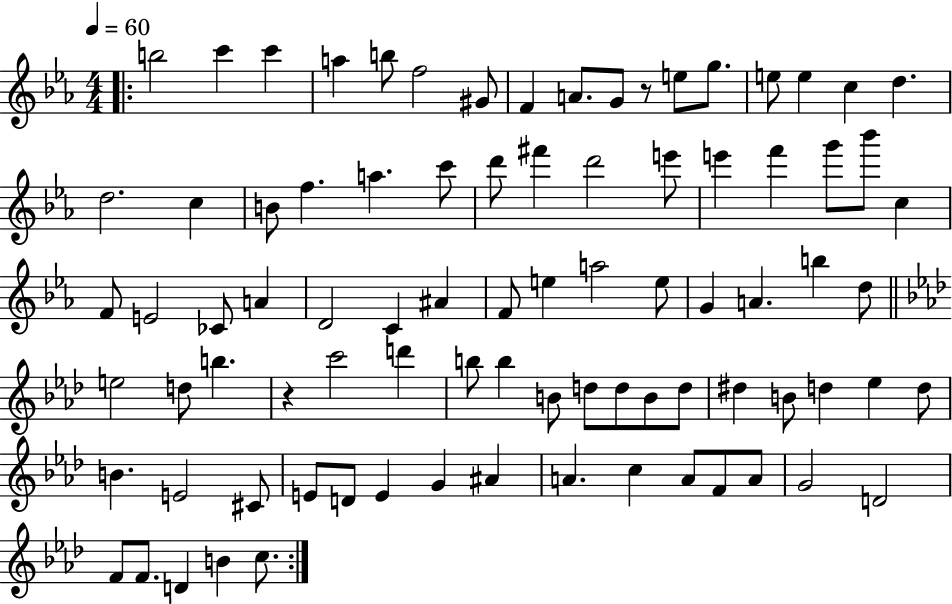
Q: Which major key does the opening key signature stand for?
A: Eb major